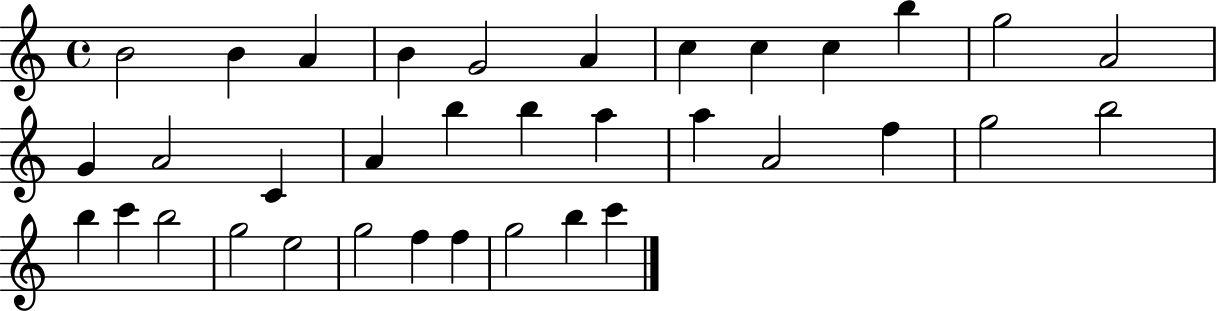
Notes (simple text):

B4/h B4/q A4/q B4/q G4/h A4/q C5/q C5/q C5/q B5/q G5/h A4/h G4/q A4/h C4/q A4/q B5/q B5/q A5/q A5/q A4/h F5/q G5/h B5/h B5/q C6/q B5/h G5/h E5/h G5/h F5/q F5/q G5/h B5/q C6/q